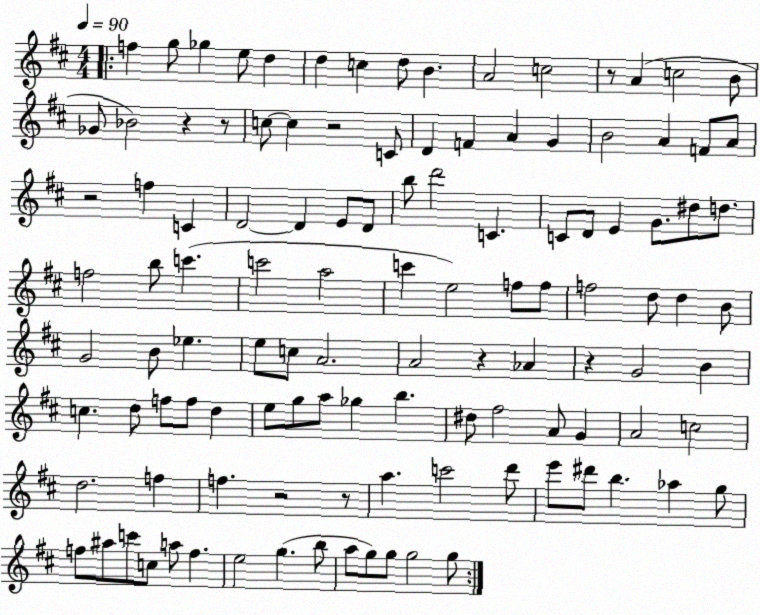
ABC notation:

X:1
T:
M:4/4
L:1/8
Q:1/4=90
K:D
|: =f2 g _g2 e d2 | d2 =c2 d B3 | A4 =c4 | z (A2 =c4 B |
_G _B4) z2 z | =c- =c2 z4 =C | D2 =F2 A2 G2 | B4 A2 =F A |
z4 =f2 =C2 | D4- D2 E D | b d'4 =C3 | =C D E2 G3/2 ^d =d3/2 |
=f4 b (=c'3 | =c'4 a4 | =c'2 e4) =f =f | =f4 d d2 B |
G4 B _e3 | e =c A6 | A4 z2 _A2 | z2 G4 B2 |
=c3 d =f =f d2 | e g a _g2 b3 | ^d f4 A G2 | A4 =c4 |
d6 =f2 | =f3 z4 z | a3 =c'4 d' | e' ^d' b3 _a2 g |
=f ^a =c' =c =a =f3 | e4 (g3 b | a g) g g4 g :|